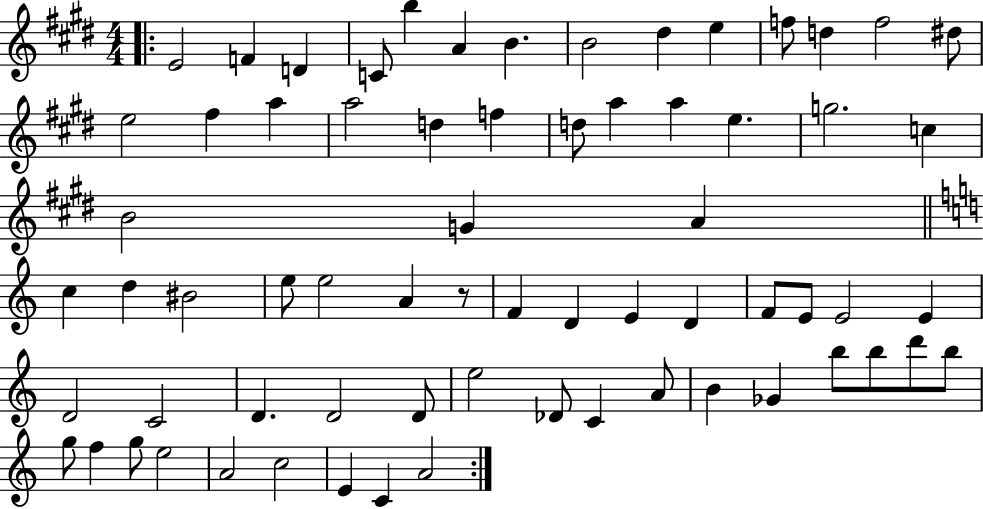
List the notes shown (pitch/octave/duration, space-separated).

E4/h F4/q D4/q C4/e B5/q A4/q B4/q. B4/h D#5/q E5/q F5/e D5/q F5/h D#5/e E5/h F#5/q A5/q A5/h D5/q F5/q D5/e A5/q A5/q E5/q. G5/h. C5/q B4/h G4/q A4/q C5/q D5/q B#4/h E5/e E5/h A4/q R/e F4/q D4/q E4/q D4/q F4/e E4/e E4/h E4/q D4/h C4/h D4/q. D4/h D4/e E5/h Db4/e C4/q A4/e B4/q Gb4/q B5/e B5/e D6/e B5/e G5/e F5/q G5/e E5/h A4/h C5/h E4/q C4/q A4/h